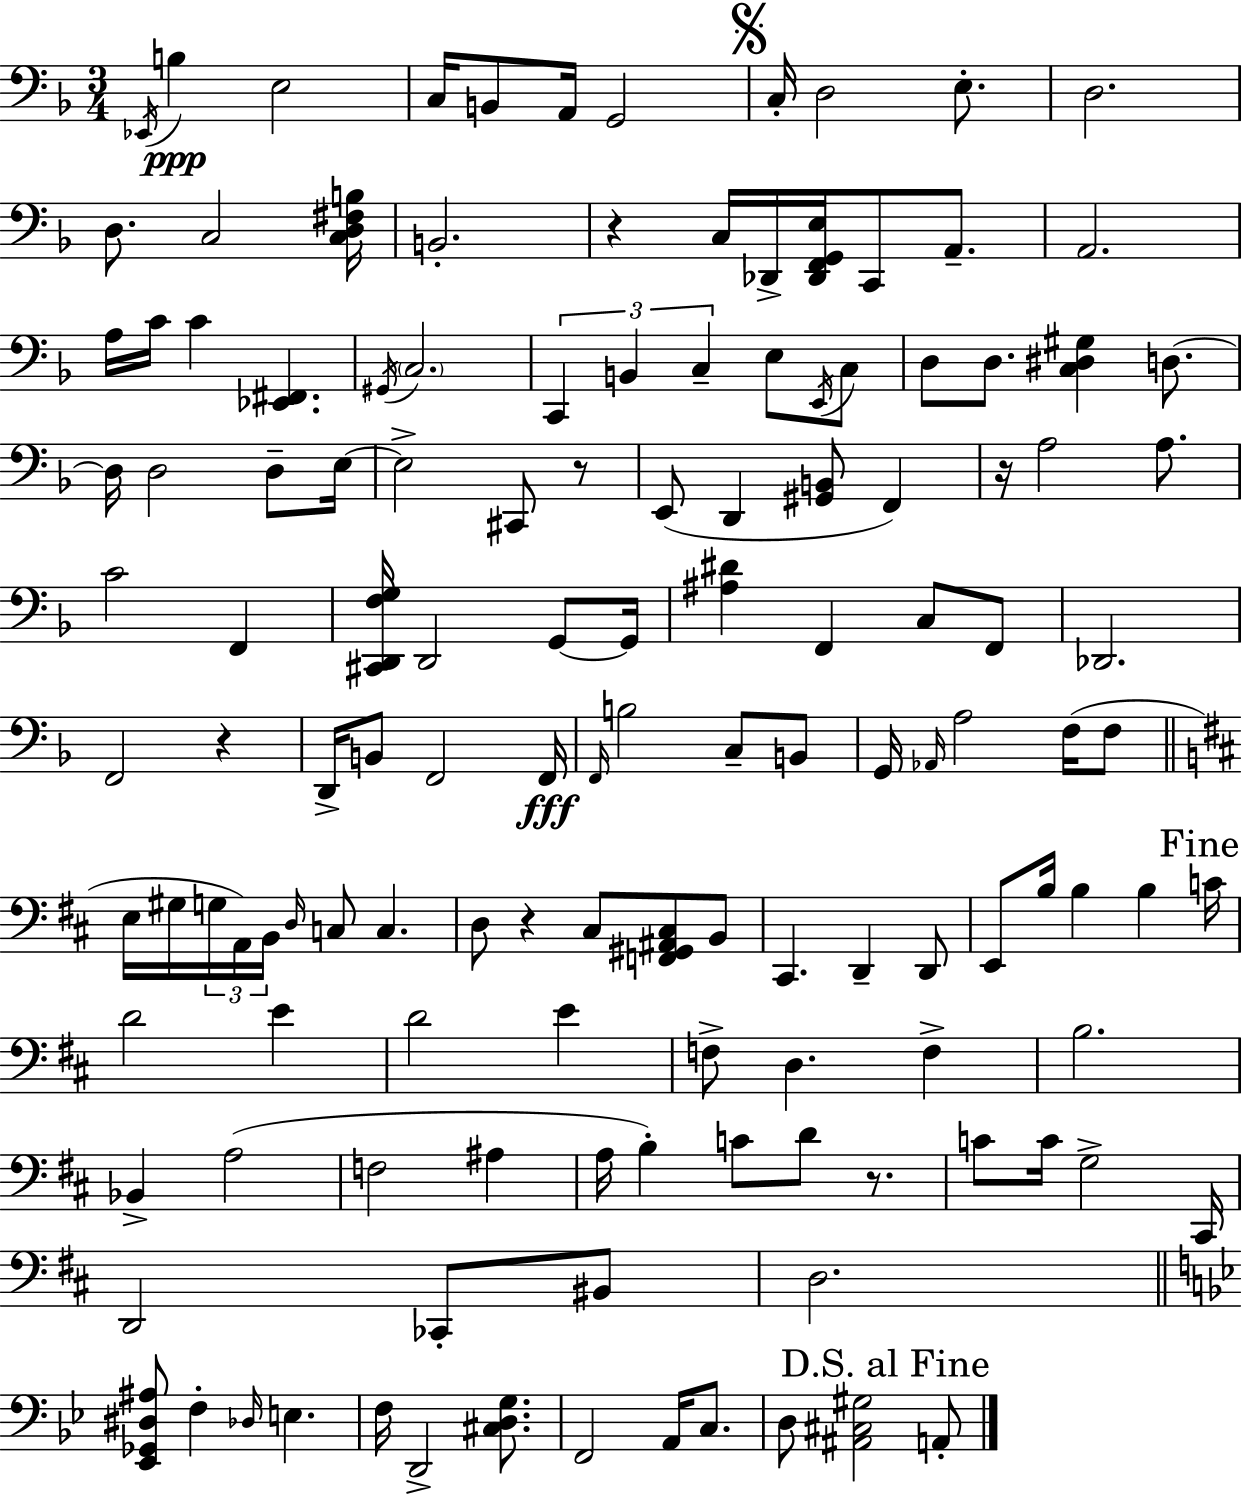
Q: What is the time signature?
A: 3/4